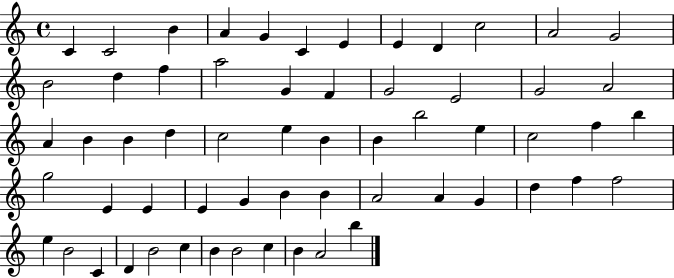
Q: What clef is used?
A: treble